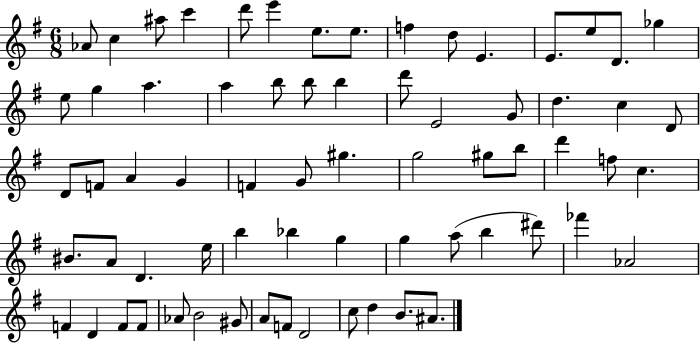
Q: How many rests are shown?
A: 0